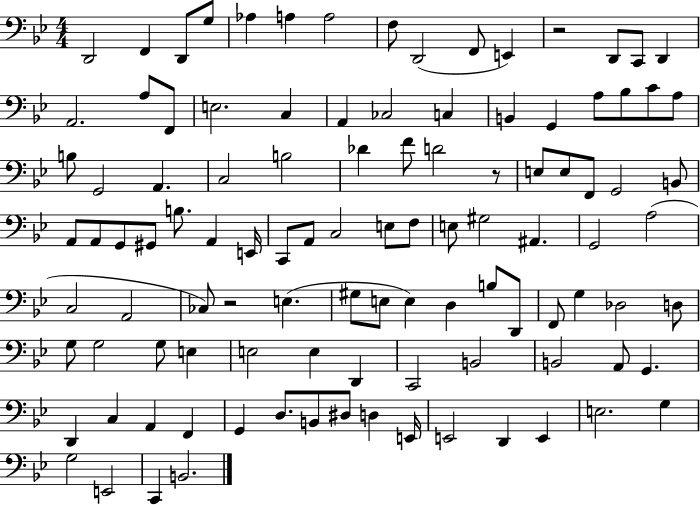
X:1
T:
M:4/4
L:1/8
K:Bb clef=bass
D,,4 F,,2 D,, G, | _A,2 =A,2 =A,4 | F, (D,,4 F,, =E,,2) | z4 D,, C,, D,,2 |
A,,6 A, F,, | =E,6 C,2 | A,,2 _C,4 =C,2 | =B,,2 G,,2 A, _B, C A, |
=B, G,,4 A,,3 | C,4 =B,4 | _D2 F =D4 z | =E, =E, F,, G,,4 =B,, |
A,, A,, G,, ^G,, =B,3/2 A,,2 =E,,/2 | C,, A,, C,4 =E, F, | =E, ^G,4 ^A,,3 | G,,4 (A,4 |
C,4 A,,4 | _C,) z4 (=E,3 | ^G, =E, =E,2) D,2 =B, D,, | F,, G,2 _D,4 =D, |
G, G,4 G, =E,2 | =E,4 =E,2 D,,2 | C,,4 =B,,4 | =B,,4 A,, G,,3 |
D,,2 C,2 A,,2 F,,2 | G,,2 D,3/2 =B,, ^D, =D,2 =E,,/2 | =E,,4 D,,2 =E,,2 | =E,6 G,2 |
G,4 =E,,4 | C,,2 =B,,6 |]